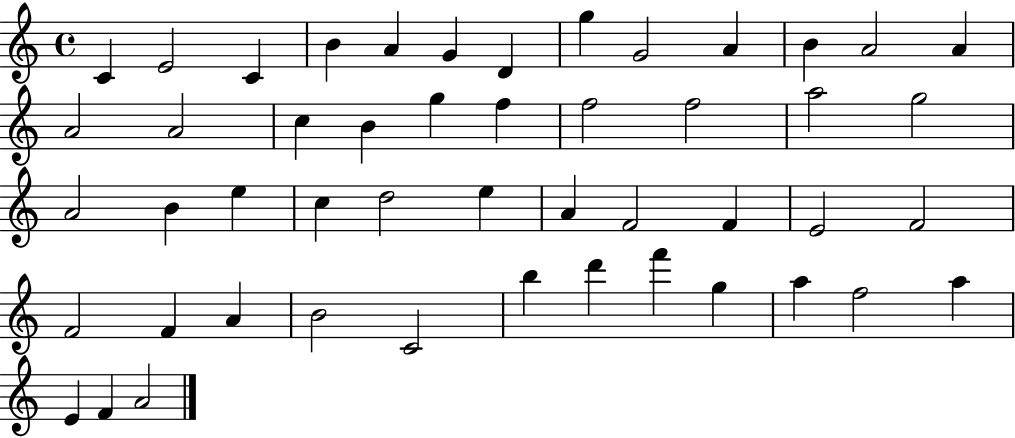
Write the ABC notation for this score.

X:1
T:
M:C
L:1/8
K:C
C2 E4 C2 | B2 A2 G2 D2 | g2 G4 A2 | B2 A4 A2 |
A4 A4 | c2 B2 g2 f2 | f4 f4 | a4 g4 |
A4 B2 e2 | c2 d4 e2 | A2 F4 F2 | E4 F4 |
F4 F2 A2 | B4 C4 | b2 d'2 f'2 g2 | a2 f4 a2 |
E2 F2 A4 |]